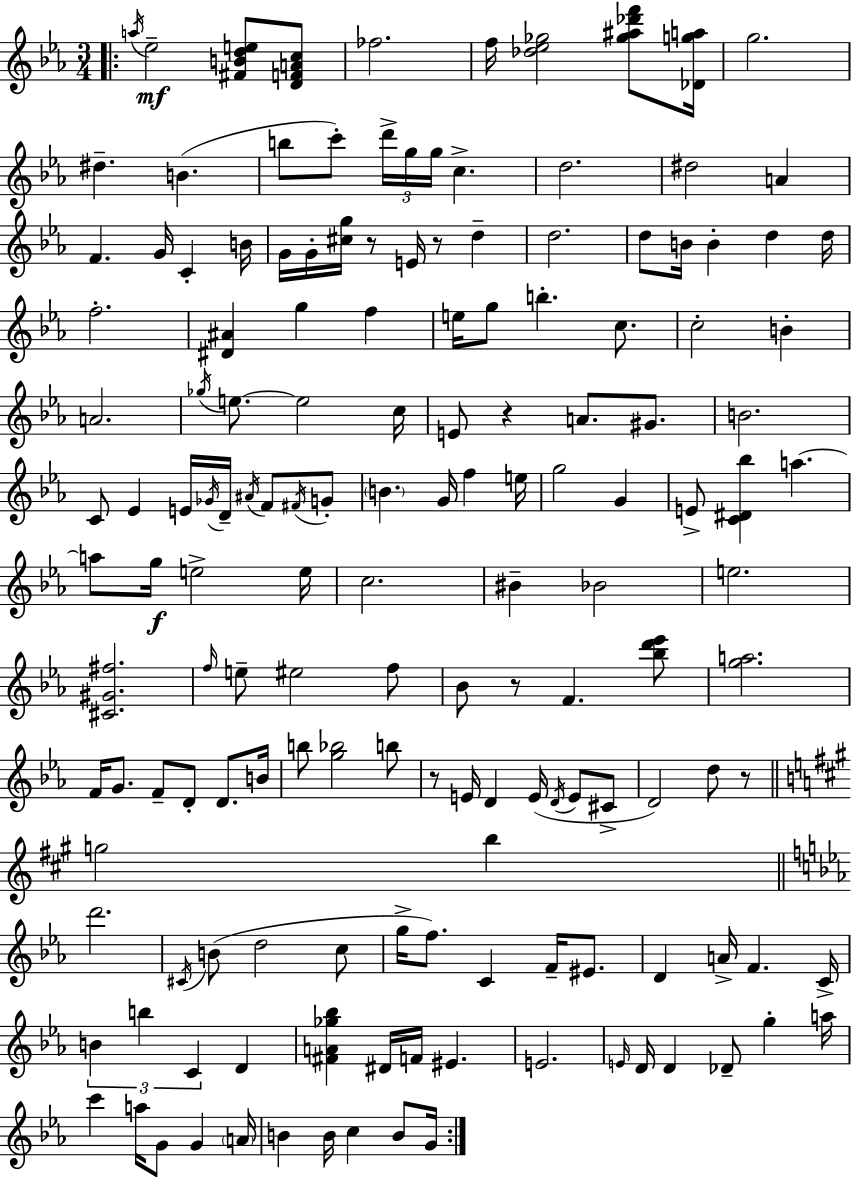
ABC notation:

X:1
T:
M:3/4
L:1/8
K:Cm
|: {/=a/2} !mf!!tenuto!e4 [^F=Bd=e] [D=F=Ac] | _f6 | f/2 [_de_g]4 [_g^a_d'f'] [_D=g=a]/2 | g6 |
!tenuto!^d3 (=B3 | =b .c') (3!accent!d'/2 g/2 g/2 !accent!c3 | d6 | ^d4 =A2 |
F3 G/2 .C2 =B/2 | G/2 .G/2 [^cg]/2 z =E/2 z !tenuto!d2 | d6 | d =B/2 .=B2 d2 d/2 |
.f6 | [^D^A]2 g2 f2 | =e/2 g .=b3 c3/2 | .c4 .=B2 |
=A6 | {/_g/2} =e3/2- =e4 c/2 | =E z2 =A3/2 ^G3/2 | =B6 |
C E2 =E/2 {/_G/2} !tenuto!D/2 {/^A/2} F {/^F/2} .=G | =B3 G/2 f2 =e/2 | g4 G2 | !accent!=E [C^Db]2 =a3- |
=a !f!g/2 !accent!=e4 =e/2 | c6 | !tenuto!^B2 _B4 | =e6 |
[^C^G^f]6 | {f/2} !tenuto!=e ^e4 f | B z F3 [bd'e'] | [g=a]6 |
F/2 G3/2 !tenuto!F .D D3/2 =B/2 | =b [g_b]4 =b | z =E/2 D2 (=E/2 {/D/2} =E !accent!^C | D4) d z ||
K:A
=g4 b2 ||
K:Eb
d'6 | {/^C/2} (=B d4 =c | !accent!g/2 f3/2) C2 !tenuto!F/2 ^E3/2 | D2 !accent!=A/2 F3 !accent!C/2 |
(3=B2 =b2 C2 D2 | [^F=A_gb]2 ^D/2 =F/2 ^E3 | =E6 | {=E/2} D/2 D2 !tenuto!_D .g2 =a/2 |
c'2 =a/2 G G2 =A/2 | =B2 =B/2 c2 =B G/2 :|